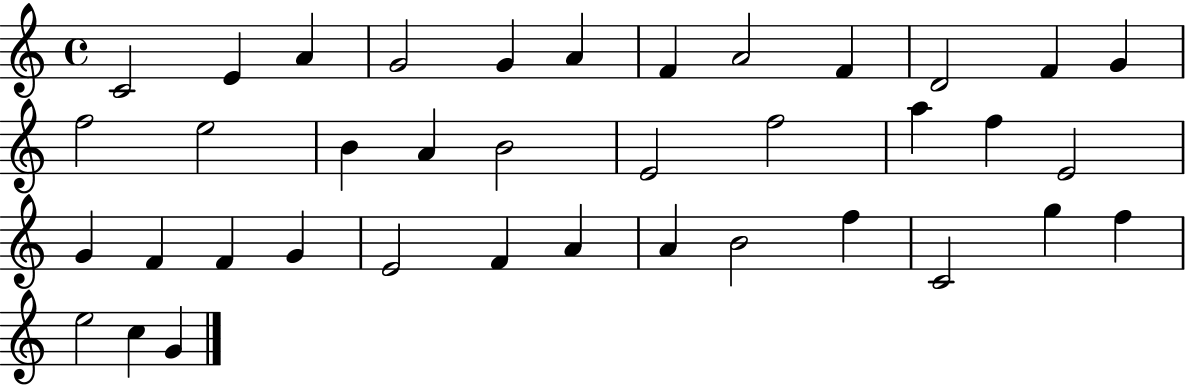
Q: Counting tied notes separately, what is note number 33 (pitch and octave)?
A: C4